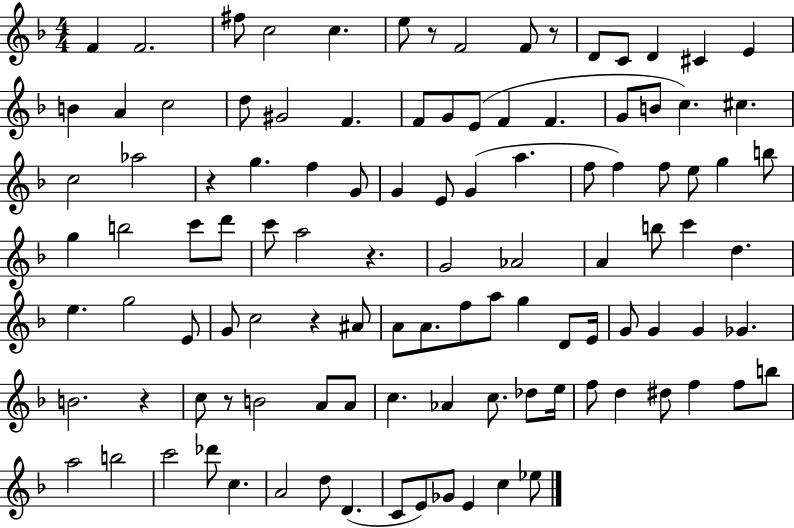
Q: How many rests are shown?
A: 7